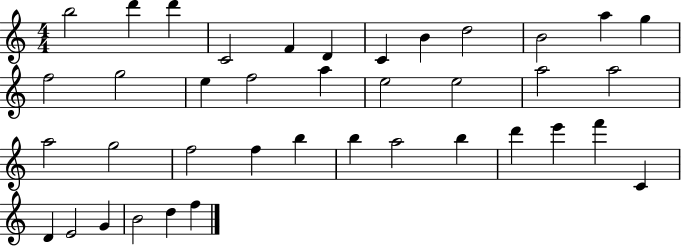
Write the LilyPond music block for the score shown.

{
  \clef treble
  \numericTimeSignature
  \time 4/4
  \key c \major
  b''2 d'''4 d'''4 | c'2 f'4 d'4 | c'4 b'4 d''2 | b'2 a''4 g''4 | \break f''2 g''2 | e''4 f''2 a''4 | e''2 e''2 | a''2 a''2 | \break a''2 g''2 | f''2 f''4 b''4 | b''4 a''2 b''4 | d'''4 e'''4 f'''4 c'4 | \break d'4 e'2 g'4 | b'2 d''4 f''4 | \bar "|."
}